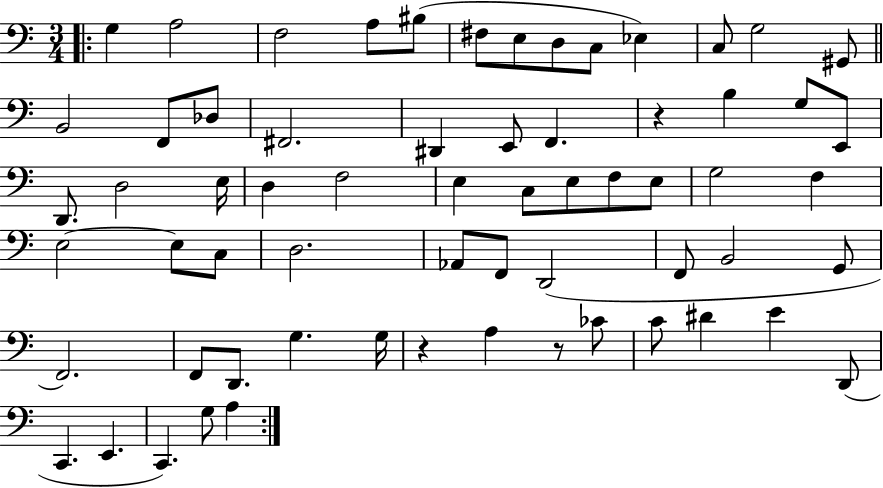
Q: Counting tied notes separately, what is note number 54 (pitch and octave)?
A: D#4